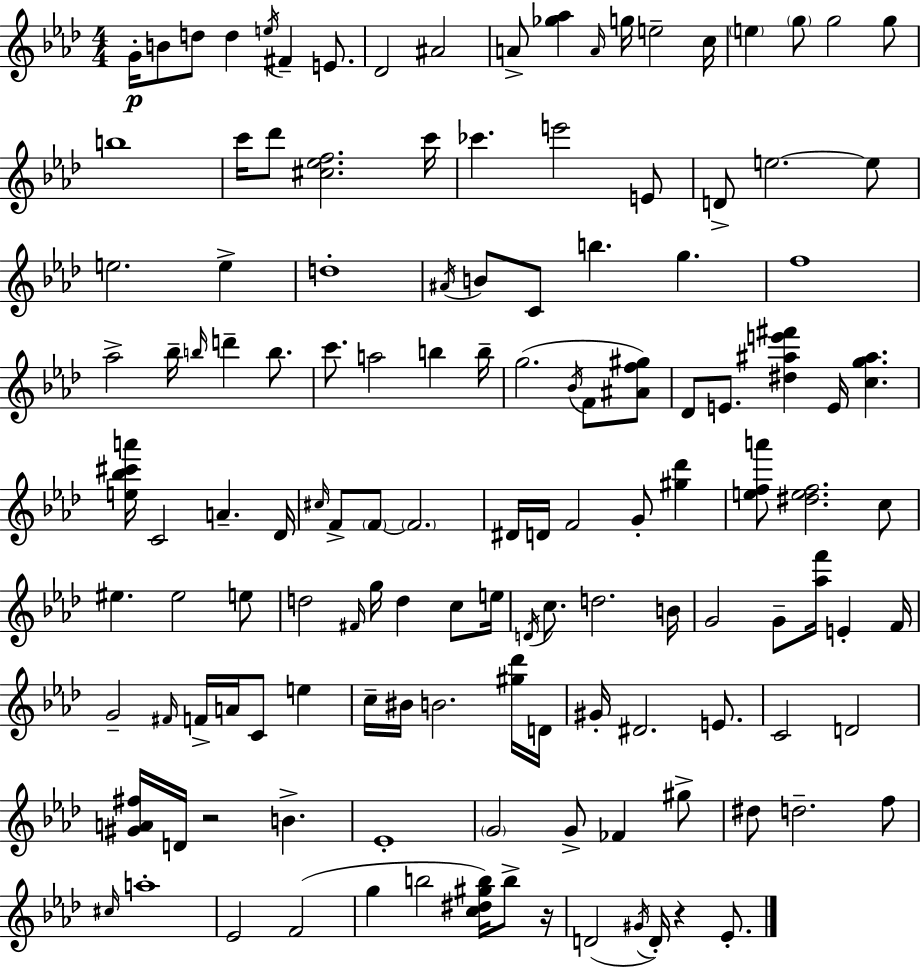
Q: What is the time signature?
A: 4/4